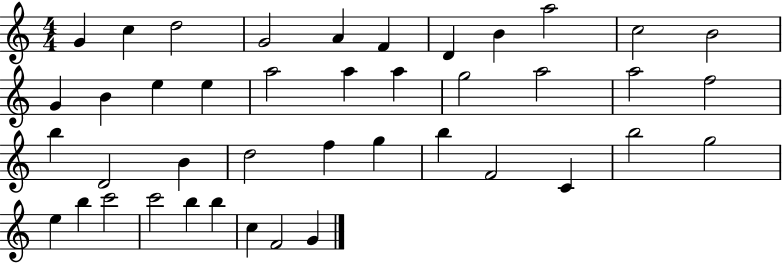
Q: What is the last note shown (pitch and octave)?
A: G4